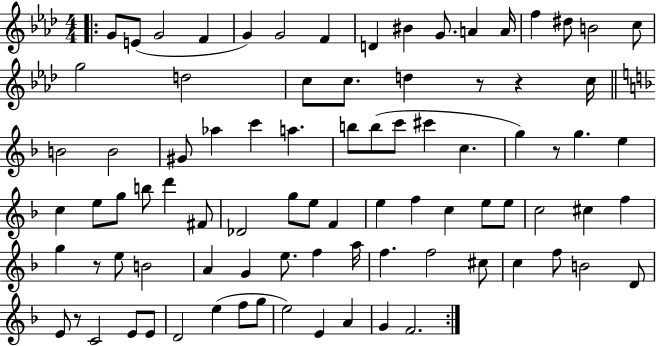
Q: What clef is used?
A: treble